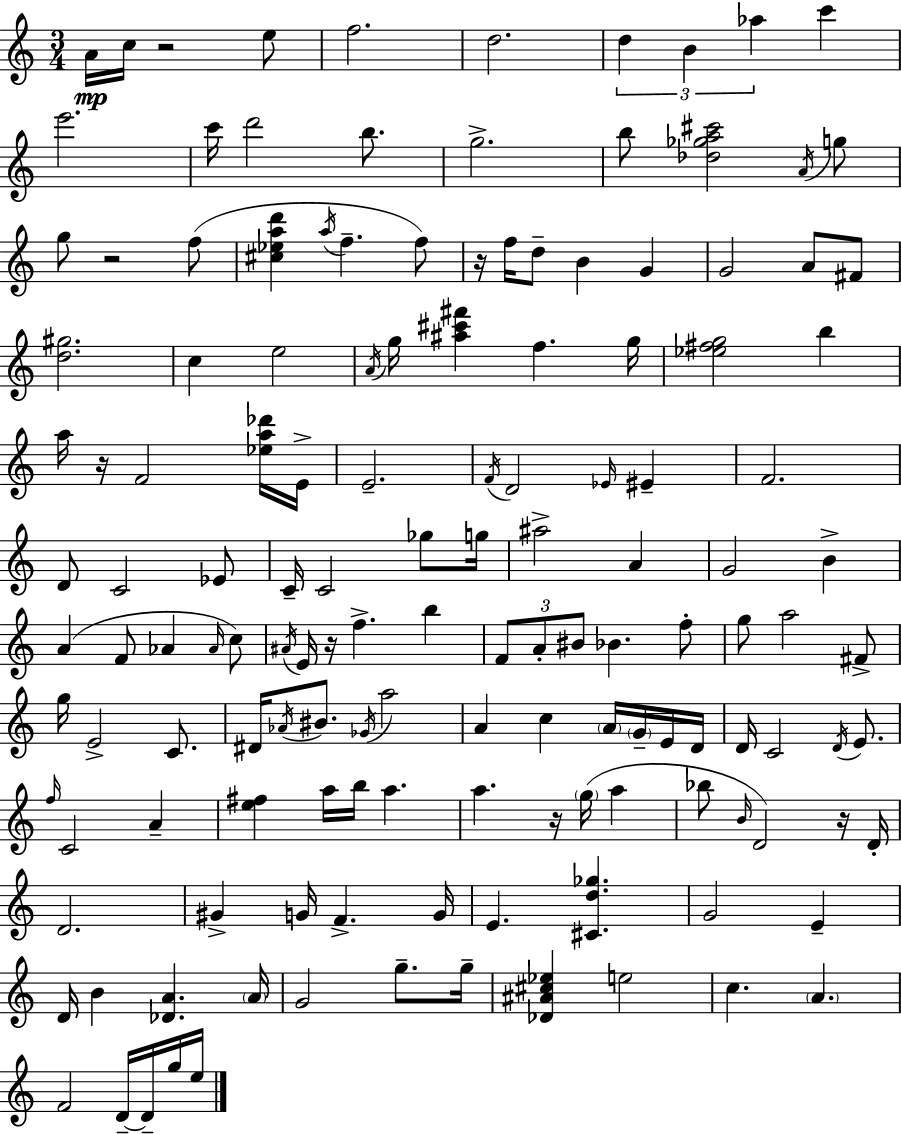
{
  \clef treble
  \numericTimeSignature
  \time 3/4
  \key c \major
  a'16\mp c''16 r2 e''8 | f''2. | d''2. | \tuplet 3/2 { d''4 b'4 aes''4 } c'''4 | \break e'''2. | c'''16 d'''2 b''8. | g''2.-> | b''8 <des'' ges'' a'' cis'''>2 \acciaccatura { a'16 } g''8 | \break g''8 r2 f''8( | <cis'' ees'' a'' d'''>4 \acciaccatura { a''16 } f''4.-- f''8) | r16 f''16 d''8-- b'4 g'4 | g'2 a'8 fis'8 | \break <d'' gis''>2. | c''4 e''2 | \acciaccatura { a'16 } g''16 <ais'' cis''' fis'''>4 f''4. g''16 | <ees'' fis'' g''>2 b''4 | \break a''16 r16 f'2 <ees'' a'' des'''>16 e'16-> | e'2.-- | \acciaccatura { f'16 } d'2 \grace { ees'16 } eis'4-- | f'2. | \break d'8 c'2 ees'8 | c'16-- c'2 ges''8 g''16 | ais''2-> a'4 | g'2 b'4-> | \break a'4( f'8 aes'4 \grace { aes'16 }) c''8 | \acciaccatura { ais'16 } e'16 r16 f''4.-> b''4 | \tuplet 3/2 { f'8 a'8-. bis'8 } bes'4. f''8-. | g''8 a''2 fis'8-> | \break g''16 e'2-> c'8. | dis'16 \acciaccatura { aes'16 } bis'8. \acciaccatura { ges'16 } a''2 | a'4 c''4 \parenthesize a'16 \parenthesize g'16-- e'16 d'16 | d'16 c'2 \acciaccatura { d'16 } e'8. | \break \grace { f''16 } c'2 a'4-- | <e'' fis''>4 a''16 b''16 a''4. | a''4. r16 \parenthesize g''16( a''4 | bes''8 \grace { b'16 } d'2) r16 d'16-. | \break d'2. | gis'4-> g'16 f'4.-> g'16 | e'4. <cis' d'' ges''>4. | g'2 e'4-- | \break d'16 b'4 <des' a'>4. \parenthesize a'16 | g'2 g''8.-- g''16-- | <des' ais' cis'' ees''>4 e''2 | c''4. \parenthesize a'4. | \break f'2 d'16--~ d'16-- g''16 e''16 | \bar "|."
}